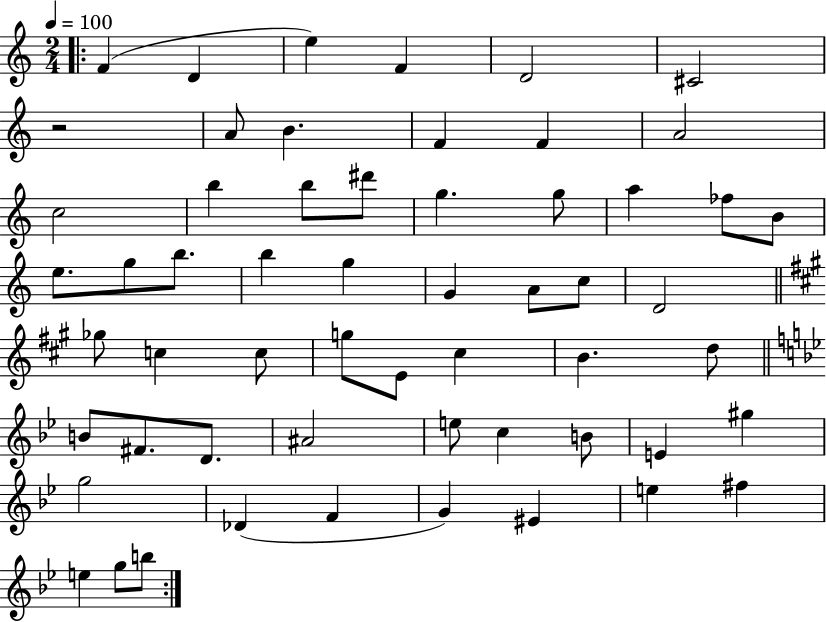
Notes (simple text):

F4/q D4/q E5/q F4/q D4/h C#4/h R/h A4/e B4/q. F4/q F4/q A4/h C5/h B5/q B5/e D#6/e G5/q. G5/e A5/q Fb5/e B4/e E5/e. G5/e B5/e. B5/q G5/q G4/q A4/e C5/e D4/h Gb5/e C5/q C5/e G5/e E4/e C#5/q B4/q. D5/e B4/e F#4/e. D4/e. A#4/h E5/e C5/q B4/e E4/q G#5/q G5/h Db4/q F4/q G4/q E#4/q E5/q F#5/q E5/q G5/e B5/e